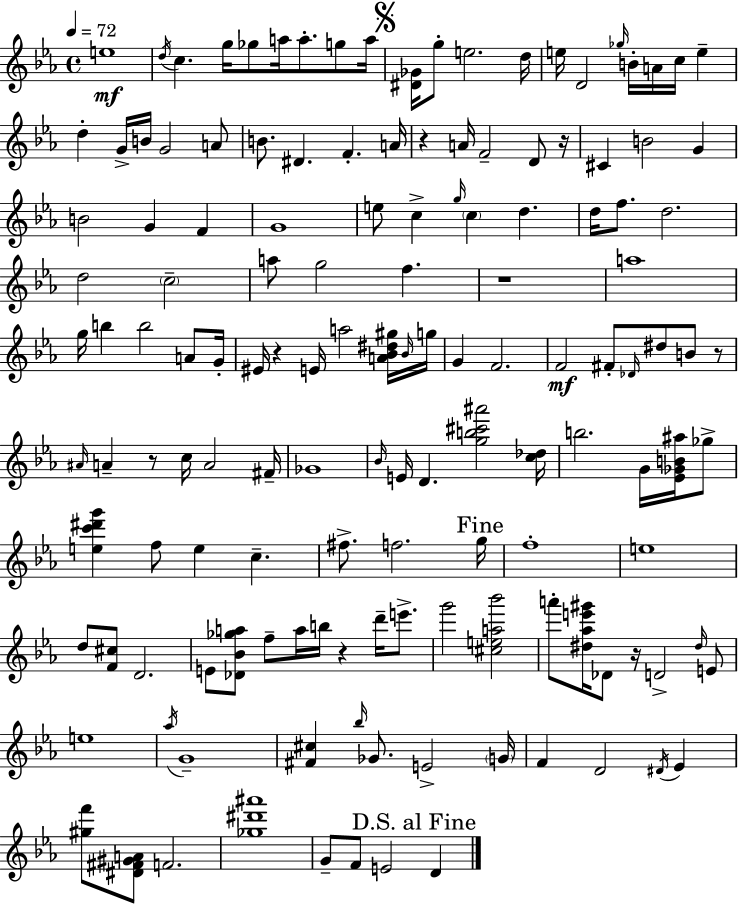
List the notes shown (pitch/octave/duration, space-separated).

E5/w {D5/s} C5/q. G5/s Gb5/e A5/s A5/e. G5/e A5/s [D#4,Gb4]/s G5/e E5/h. D5/s E5/s D4/h {Gb5/s} B4/s A4/s C5/s E5/q D5/q G4/s B4/s G4/h A4/e B4/e. D#4/q. F4/q. A4/s R/q A4/s F4/h D4/e R/s C#4/q B4/h G4/q B4/h G4/q F4/q G4/w E5/e C5/q {G5/s} C5/q D5/q. D5/s F5/e. D5/h. D5/h C5/h A5/e G5/h F5/q. R/w A5/w G5/s B5/q B5/h A4/e G4/s E#4/s R/q E4/s A5/h [A4,Bb4,D#5,G#5]/s {Bb4/s} G5/s G4/q F4/h. F4/h F#4/e {Db4/s} D#5/e B4/e R/e {A#4/s} A4/q R/e C5/s A4/h F#4/s Gb4/w {Bb4/s} E4/s D4/q. [G5,B5,C#6,A#6]/h [C5,Db5]/s B5/h. G4/s [Eb4,Gb4,B4,A#5]/s Gb5/e [E5,C6,D#6,G6]/q F5/e E5/q C5/q. F#5/e. F5/h. G5/s F5/w E5/w D5/e [F4,C#5]/e D4/h. E4/e [Db4,Bb4,Gb5,A5]/e F5/e A5/s B5/s R/q D6/s E6/e. G6/h [C#5,E5,A5,Bb6]/h A6/e [D#5,Ab5,E6,G#6]/s Db4/e R/s D4/h {D#5/s} E4/e E5/w {Ab5/s} G4/w [F#4,C#5]/q {Bb5/s} Gb4/e. E4/h G4/s F4/q D4/h {D#4/s} Eb4/q [G#5,F6]/e [D#4,F#4,G#4,A4]/e F4/h. [Gb5,D#6,A#6]/w G4/e F4/e E4/h D4/q